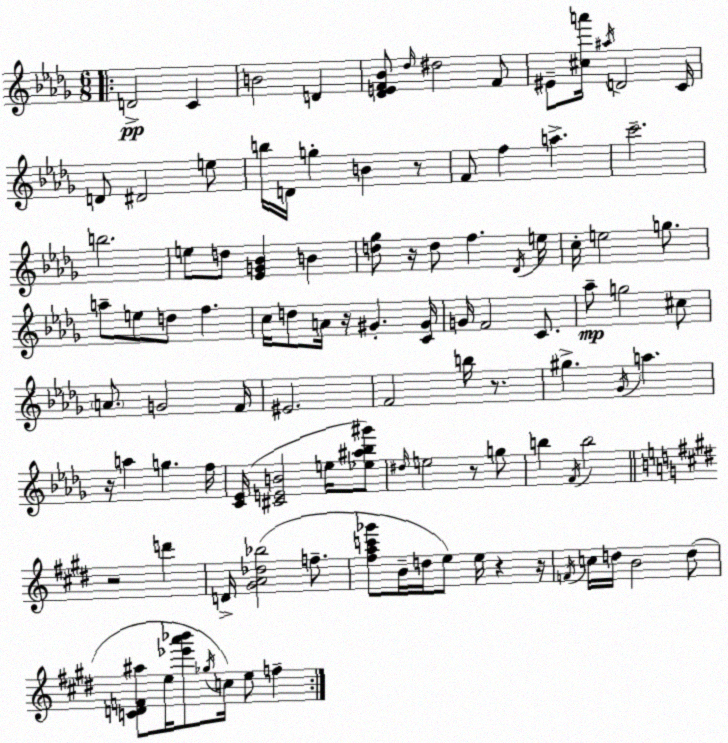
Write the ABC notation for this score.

X:1
T:
M:6/8
L:1/8
K:Bbm
|: !pp!!accent!=D4 C2 | =B4 =D2 | [D=EFB] {d/2} ^d4 F | !tenuto!^E [^c=a']/2 {/^a/2} =D4 =C/2 |
=D ^D4 =e | =b/2 =D/2 .=g2 =B2 z | F f2 !accent!=a3 | !tenuto!c'6 |
=b6 | =e =d [_E=GB]2 =B2 | [=dg] z/2 =d f3 {/_D/2} =e/2 | .c/2 =e4 =g3/2 |
!tenuto!=a =e =d f3 | c/2 =d =A/2 z/2 .^G3 [C^G]/2 | =G/2 F4 C3/2 | !mp!!tenuto!a =g4 ^c |
=A3/2 =G4 F/2 | ^E6 | F4 =b/2 z3/2 | !accent!^g3 {/_G/2} =a3 |
z/2 =a2 =g3 f/2 | ([CE]/2 [^C=E=B]4 =e/2 [_e^a_b^g']) | {^d/2} =e4 z =g | =b2 {/F/2} =b4 ||
K:E
z4 =d'2 | !accent!=D/2 ([GA_d_b]4 !tenuto!=f3/2 | [fa=c'_g'] !tenuto!B/2 =d/2 e) e/2 z2 z/2 | {/=F/2} =c/2 =d/2 B4 (=d |
[=C=D=F^a] e/2 [_e'=a'_b'] {/_g/2} =c/2) =e !tenuto!=f2 :|